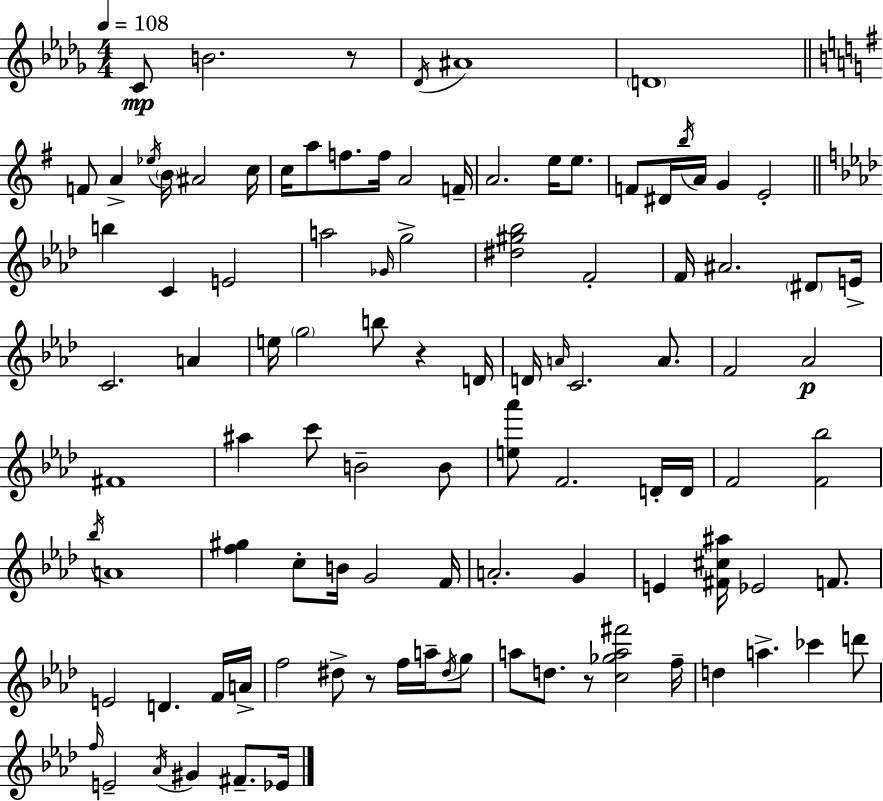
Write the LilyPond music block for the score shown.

{
  \clef treble
  \numericTimeSignature
  \time 4/4
  \key bes \minor
  \tempo 4 = 108
  c'8\mp b'2. r8 | \acciaccatura { des'16 } ais'1 | \parenthesize d'1 | \bar "||" \break \key e \minor f'8 a'4-> \acciaccatura { ees''16 } \parenthesize b'16 ais'2 c''16 | c''16 a''8 f''8. f''16 a'2 f'16-- | a'2. e''16 e''8. | f'8 dis'16 \acciaccatura { b''16 } a'16 g'4 e'2-. | \break \bar "||" \break \key aes \major b''4 c'4 e'2 | a''2 \grace { ges'16 } g''2-> | <dis'' gis'' bes''>2 f'2-. | f'16 ais'2. \parenthesize dis'8 e'16-> | \break c'2. a'4 | e''16 \parenthesize g''2 b''8 r4 d'16 | d'16 \grace { a'16 } c'2. a'8. | f'2 aes'2\p | \break fis'1 | ais''4 c'''8 b'2-- b'8 | <e'' aes'''>8 f'2. d'16-. d'16 | f'2 <f' bes''>2 | \break \acciaccatura { bes''16 } a'1 | <f'' gis''>4 c''8-. b'16 g'2 f'16 | a'2.-. g'4 | e'4 <fis' cis'' ais''>16 ees'2 f'8. | \break e'2 d'4. f'16 a'16-> | f''2 dis''8-> r8 f''16 a''16-- \acciaccatura { dis''16 } g''8 | a''8 d''8. r8 <c'' ges'' a'' fis'''>2 f''16-- | d''4 a''4.-> ces'''4 d'''8 | \break \grace { f''16 } e'2-- \acciaccatura { aes'16 } gis'4 fis'8.-- ees'16 | \bar "|."
}